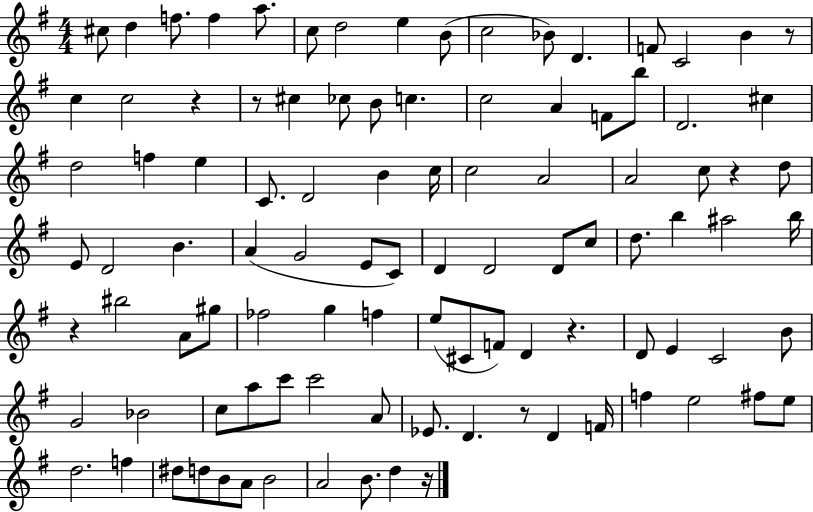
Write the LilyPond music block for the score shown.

{
  \clef treble
  \numericTimeSignature
  \time 4/4
  \key g \major
  cis''8 d''4 f''8. f''4 a''8. | c''8 d''2 e''4 b'8( | c''2 bes'8) d'4. | f'8 c'2 b'4 r8 | \break c''4 c''2 r4 | r8 cis''4 ces''8 b'8 c''4. | c''2 a'4 f'8 b''8 | d'2. cis''4 | \break d''2 f''4 e''4 | c'8. d'2 b'4 c''16 | c''2 a'2 | a'2 c''8 r4 d''8 | \break e'8 d'2 b'4. | a'4( g'2 e'8 c'8) | d'4 d'2 d'8 c''8 | d''8. b''4 ais''2 b''16 | \break r4 bis''2 a'8 gis''8 | fes''2 g''4 f''4 | e''8( cis'8 f'8) d'4 r4. | d'8 e'4 c'2 b'8 | \break g'2 bes'2 | c''8 a''8 c'''8 c'''2 a'8 | ees'8. d'4. r8 d'4 f'16 | f''4 e''2 fis''8 e''8 | \break d''2. f''4 | dis''8 d''8 b'8 a'8 b'2 | a'2 b'8. d''4 r16 | \bar "|."
}